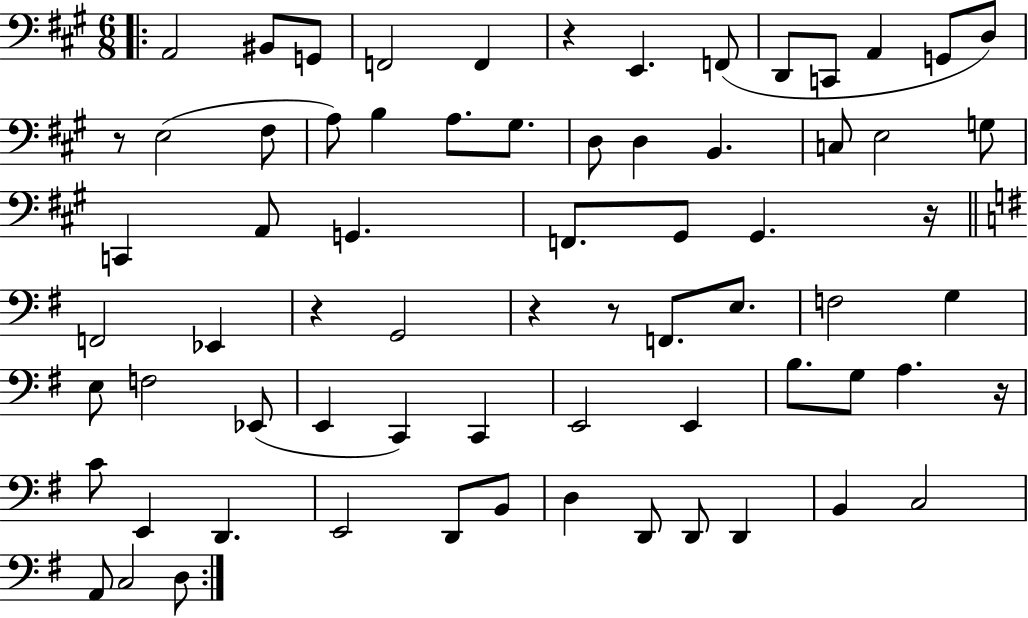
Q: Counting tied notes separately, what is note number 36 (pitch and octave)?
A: F3